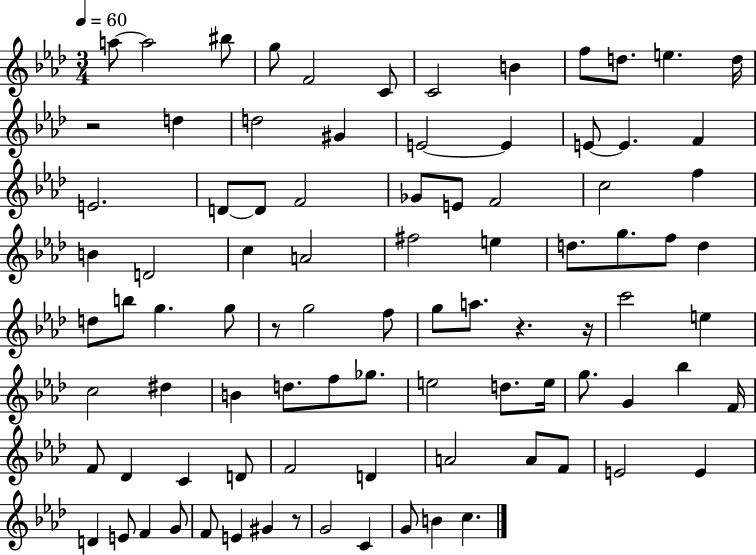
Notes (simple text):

A5/e A5/h B#5/e G5/e F4/h C4/e C4/h B4/q F5/e D5/e. E5/q. D5/s R/h D5/q D5/h G#4/q E4/h E4/q E4/e E4/q. F4/q E4/h. D4/e D4/e F4/h Gb4/e E4/e F4/h C5/h F5/q B4/q D4/h C5/q A4/h F#5/h E5/q D5/e. G5/e. F5/e D5/q D5/e B5/e G5/q. G5/e R/e G5/h F5/e G5/e A5/e. R/q. R/s C6/h E5/q C5/h D#5/q B4/q D5/e. F5/e Gb5/e. E5/h D5/e. E5/s G5/e. G4/q Bb5/q F4/s F4/e Db4/q C4/q D4/e F4/h D4/q A4/h A4/e F4/e E4/h E4/q D4/q E4/e F4/q G4/e F4/e E4/q G#4/q R/e G4/h C4/q G4/e B4/q C5/q.